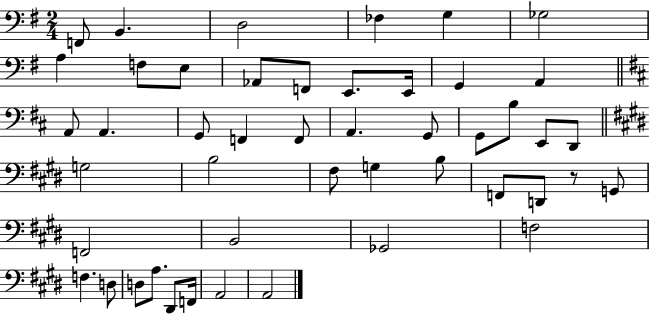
{
  \clef bass
  \numericTimeSignature
  \time 2/4
  \key g \major
  f,8 b,4. | d2 | fes4 g4 | ges2 | \break a4 f8 e8 | aes,8 f,8 e,8. e,16 | g,4 a,4 | \bar "||" \break \key d \major a,8 a,4. | g,8 f,4 f,8 | a,4. g,8 | g,8 b8 e,8 d,8 | \break \bar "||" \break \key e \major g2 | b2 | fis8 g4 b8 | f,8 d,8 r8 g,8 | \break f,2 | b,2 | ges,2 | f2 | \break f4. d8 | d8 a8. dis,8 f,16 | a,2 | a,2 | \break \bar "|."
}